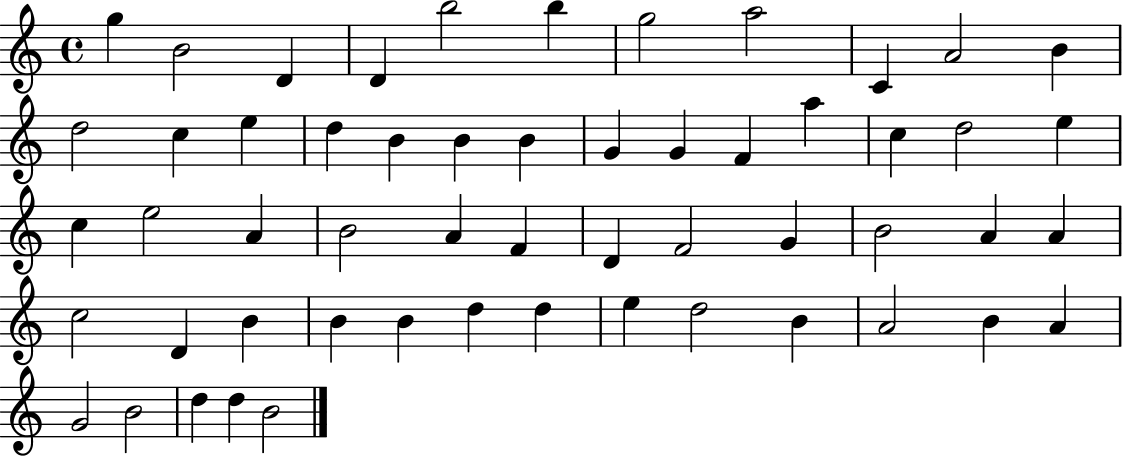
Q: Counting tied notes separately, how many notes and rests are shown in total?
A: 55